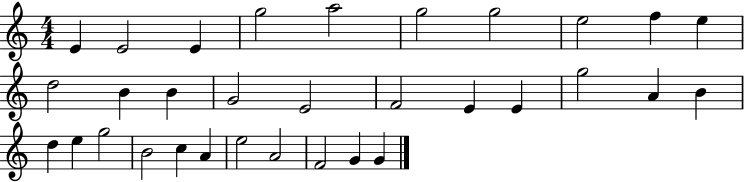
E4/q E4/h E4/q G5/h A5/h G5/h G5/h E5/h F5/q E5/q D5/h B4/q B4/q G4/h E4/h F4/h E4/q E4/q G5/h A4/q B4/q D5/q E5/q G5/h B4/h C5/q A4/q E5/h A4/h F4/h G4/q G4/q